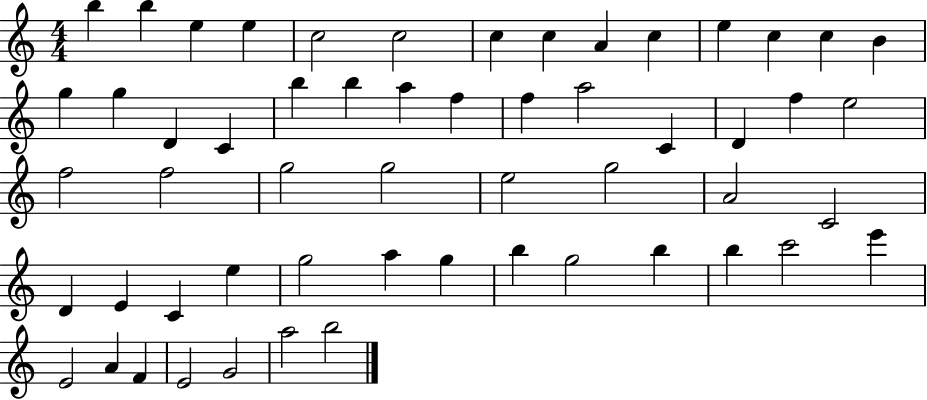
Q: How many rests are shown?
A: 0